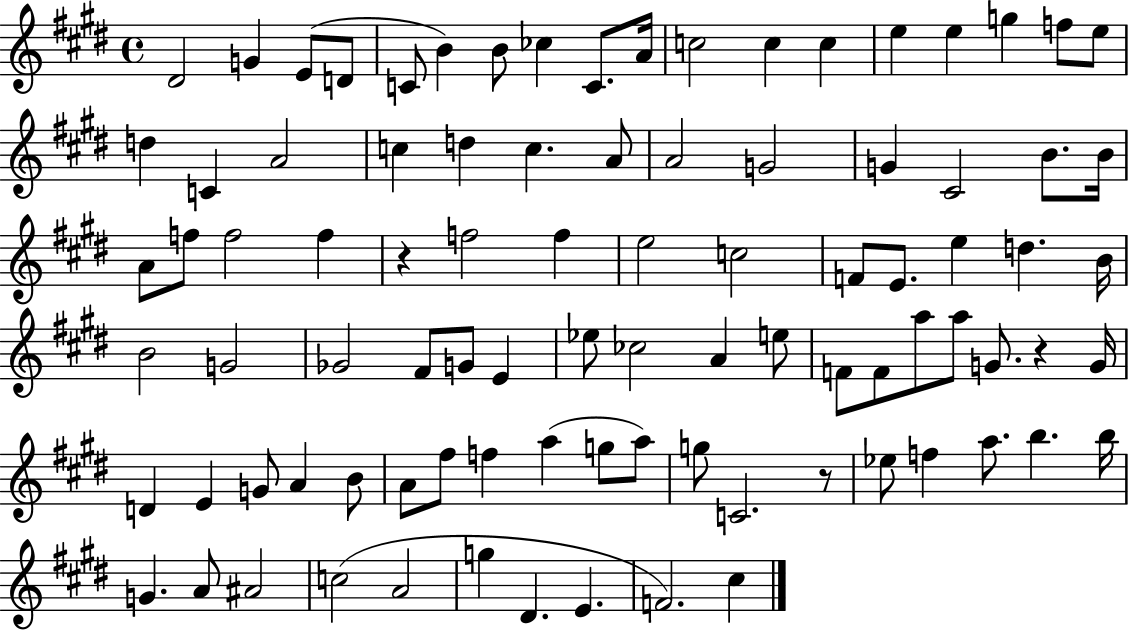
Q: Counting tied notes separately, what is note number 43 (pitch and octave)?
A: D5